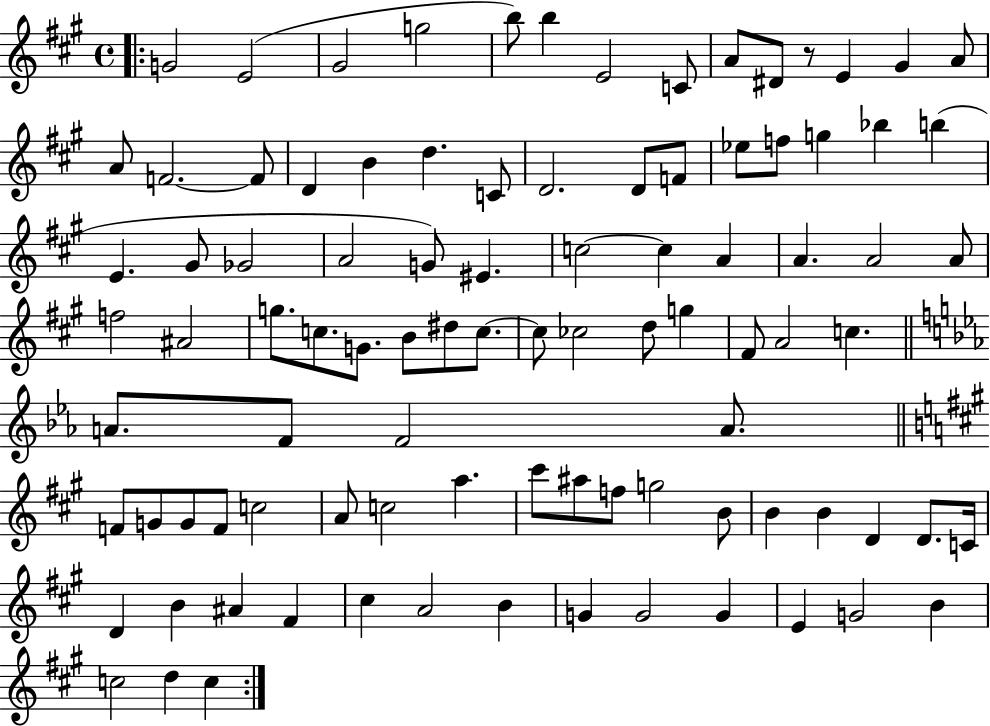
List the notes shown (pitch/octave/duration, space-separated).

G4/h E4/h G#4/h G5/h B5/e B5/q E4/h C4/e A4/e D#4/e R/e E4/q G#4/q A4/e A4/e F4/h. F4/e D4/q B4/q D5/q. C4/e D4/h. D4/e F4/e Eb5/e F5/e G5/q Bb5/q B5/q E4/q. G#4/e Gb4/h A4/h G4/e E#4/q. C5/h C5/q A4/q A4/q. A4/h A4/e F5/h A#4/h G5/e. C5/e. G4/e. B4/e D#5/e C5/e. C5/e Cb5/h D5/e G5/q F#4/e A4/h C5/q. A4/e. F4/e F4/h A4/e. F4/e G4/e G4/e F4/e C5/h A4/e C5/h A5/q. C#6/e A#5/e F5/e G5/h B4/e B4/q B4/q D4/q D4/e. C4/s D4/q B4/q A#4/q F#4/q C#5/q A4/h B4/q G4/q G4/h G4/q E4/q G4/h B4/q C5/h D5/q C5/q